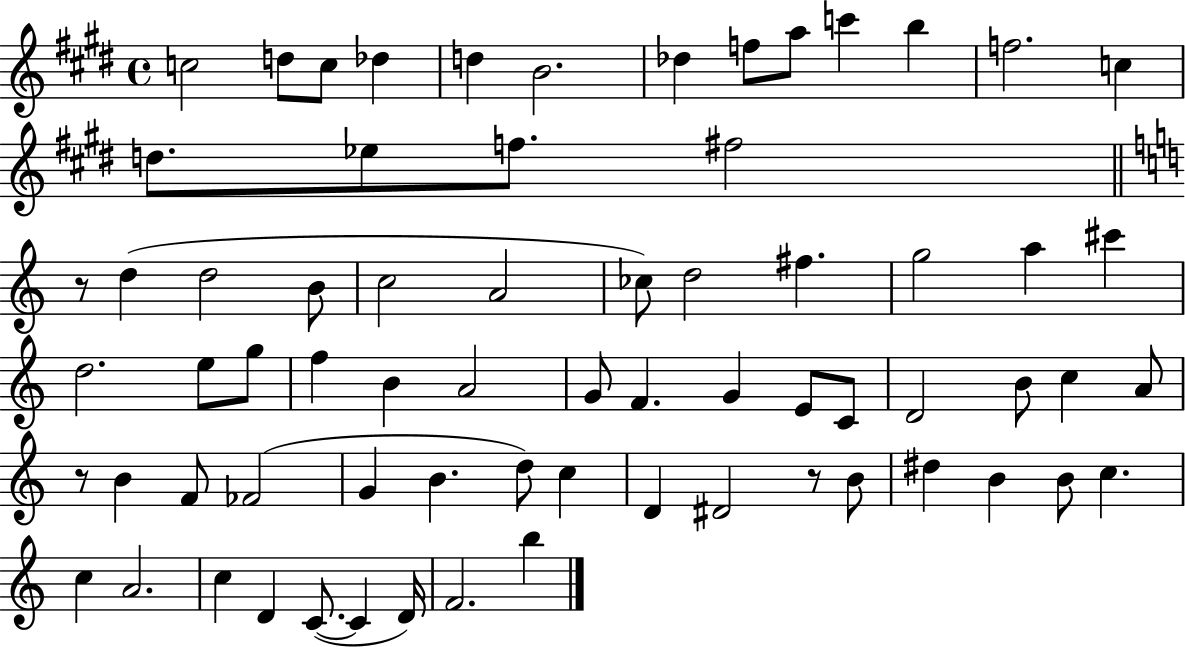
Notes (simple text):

C5/h D5/e C5/e Db5/q D5/q B4/h. Db5/q F5/e A5/e C6/q B5/q F5/h. C5/q D5/e. Eb5/e F5/e. F#5/h R/e D5/q D5/h B4/e C5/h A4/h Cb5/e D5/h F#5/q. G5/h A5/q C#6/q D5/h. E5/e G5/e F5/q B4/q A4/h G4/e F4/q. G4/q E4/e C4/e D4/h B4/e C5/q A4/e R/e B4/q F4/e Fb4/h G4/q B4/q. D5/e C5/q D4/q D#4/h R/e B4/e D#5/q B4/q B4/e C5/q. C5/q A4/h. C5/q D4/q C4/e. C4/q D4/s F4/h. B5/q